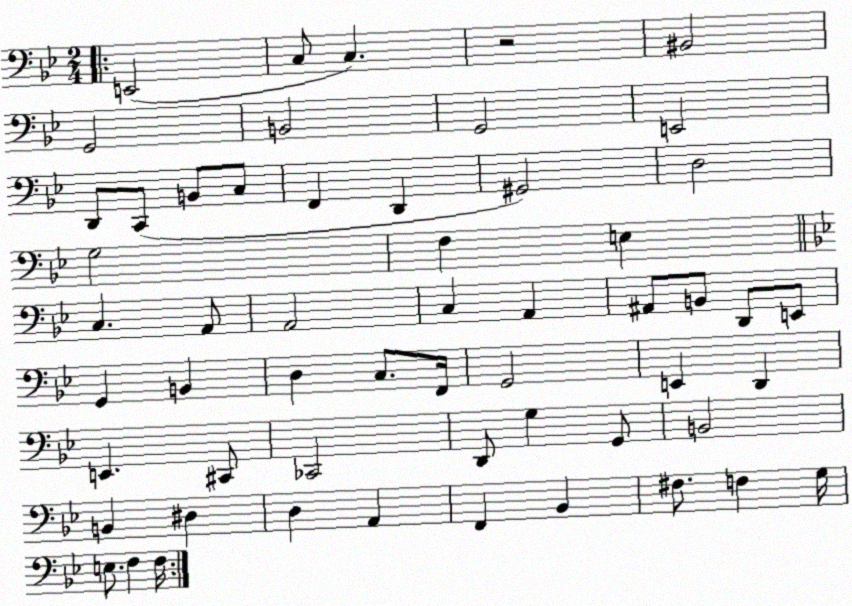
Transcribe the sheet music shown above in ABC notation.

X:1
T:
M:2/4
L:1/8
K:Bb clef=bass
|: (=E,,4 | C, C,3) | z4 | ^B,,4 |
G,,4 | =B,,4 | G,,4 | =E,,4 |
D,, (C,, =B,, C, | F,,2 D,,2 | ^G,,4) | D,4 |
G,4 | F,2 =E,2 ||
K:Gm clef=bass
C,3 A,, | A,,4 | C,2 A,,2 | ^A,, =B,, D,, =E,, |
G,,2 =B,,2 | D,2 C,3/2 F,,/2 | G,,4 | =E,,2 D,,2 |
=E,,3 ^C,, | _C,,4 | D,, G,2 G,, | =B,,4 |
=B,,2 ^D,2 | D,2 A,,2 | F,,2 B,,2 | ^F,3/2 =F,2 G,/2 |
=E,3/2 F,2 F,/2 :|